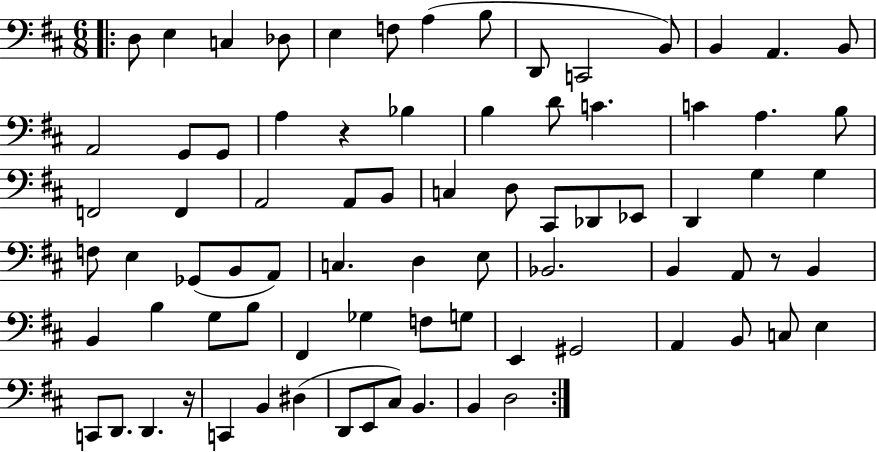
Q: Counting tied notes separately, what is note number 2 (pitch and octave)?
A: E3